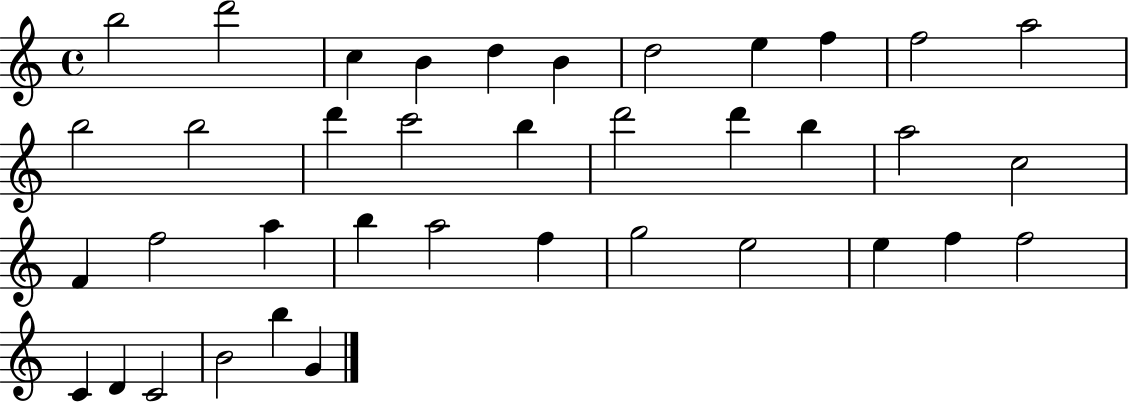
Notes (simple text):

B5/h D6/h C5/q B4/q D5/q B4/q D5/h E5/q F5/q F5/h A5/h B5/h B5/h D6/q C6/h B5/q D6/h D6/q B5/q A5/h C5/h F4/q F5/h A5/q B5/q A5/h F5/q G5/h E5/h E5/q F5/q F5/h C4/q D4/q C4/h B4/h B5/q G4/q